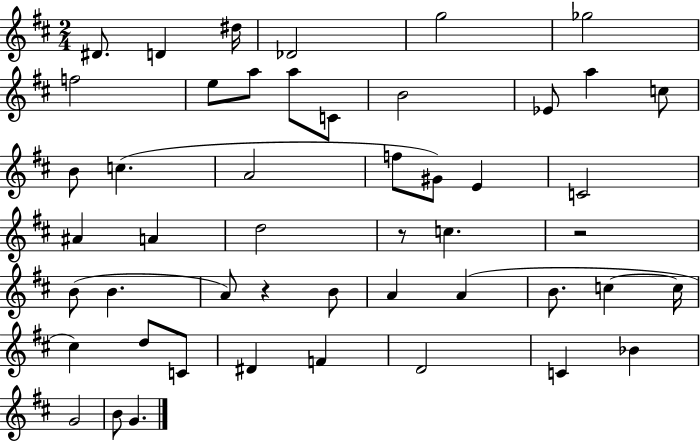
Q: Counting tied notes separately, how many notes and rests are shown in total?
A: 49